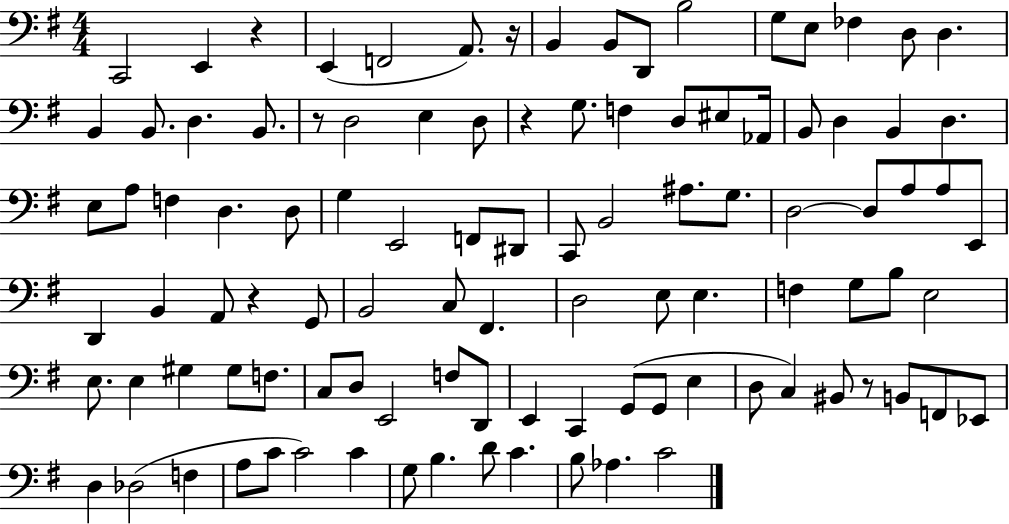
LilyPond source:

{
  \clef bass
  \numericTimeSignature
  \time 4/4
  \key g \major
  c,2 e,4 r4 | e,4( f,2 a,8.) r16 | b,4 b,8 d,8 b2 | g8 e8 fes4 d8 d4. | \break b,4 b,8. d4. b,8. | r8 d2 e4 d8 | r4 g8. f4 d8 eis8 aes,16 | b,8 d4 b,4 d4. | \break e8 a8 f4 d4. d8 | g4 e,2 f,8 dis,8 | c,8 b,2 ais8. g8. | d2~ d8 a8 a8 e,8 | \break d,4 b,4 a,8 r4 g,8 | b,2 c8 fis,4. | d2 e8 e4. | f4 g8 b8 e2 | \break e8. e4 gis4 gis8 f8. | c8 d8 e,2 f8 d,8 | e,4 c,4 g,8( g,8 e4 | d8 c4) bis,8 r8 b,8 f,8 ees,8 | \break d4 des2( f4 | a8 c'8 c'2) c'4 | g8 b4. d'8 c'4. | b8 aes4. c'2 | \break \bar "|."
}